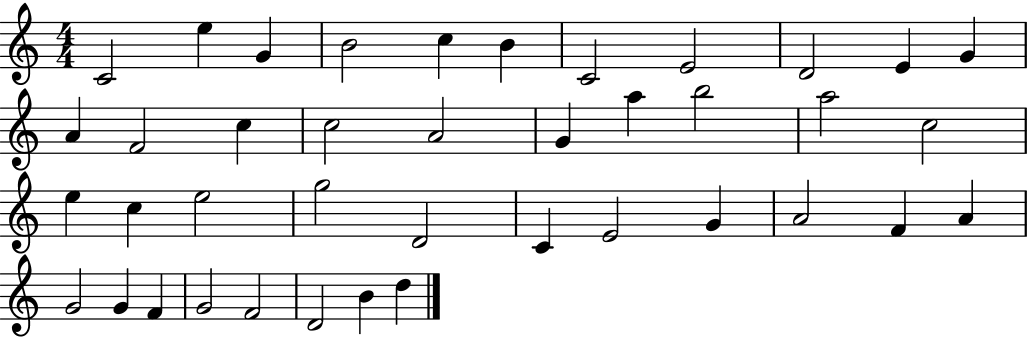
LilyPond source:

{
  \clef treble
  \numericTimeSignature
  \time 4/4
  \key c \major
  c'2 e''4 g'4 | b'2 c''4 b'4 | c'2 e'2 | d'2 e'4 g'4 | \break a'4 f'2 c''4 | c''2 a'2 | g'4 a''4 b''2 | a''2 c''2 | \break e''4 c''4 e''2 | g''2 d'2 | c'4 e'2 g'4 | a'2 f'4 a'4 | \break g'2 g'4 f'4 | g'2 f'2 | d'2 b'4 d''4 | \bar "|."
}